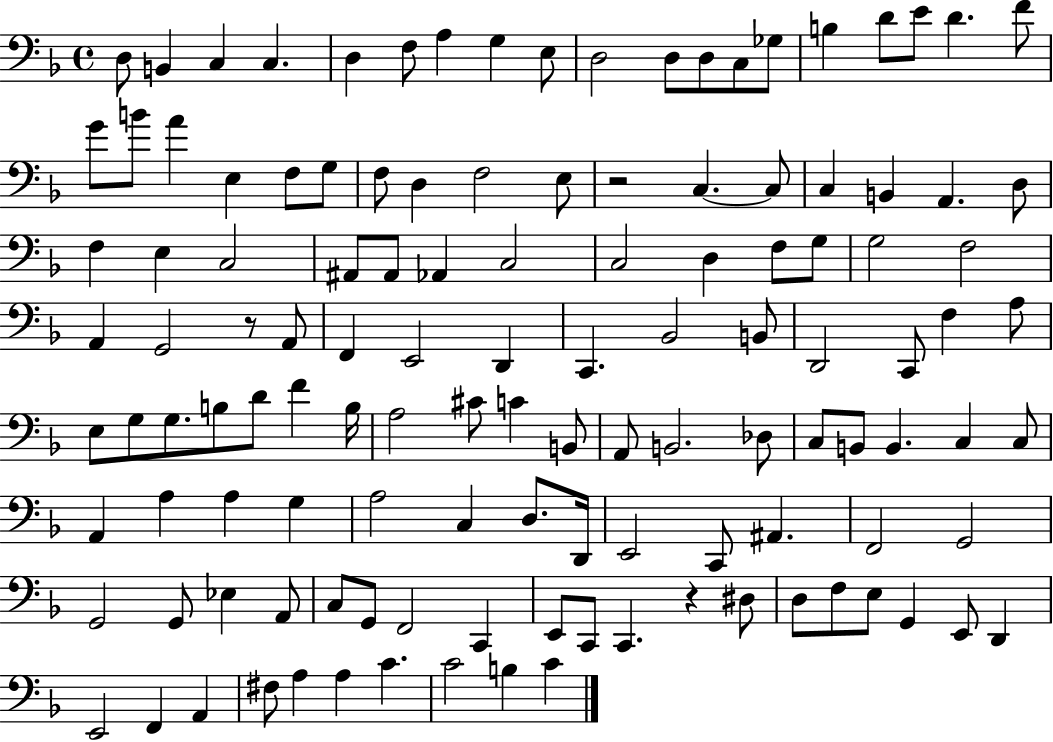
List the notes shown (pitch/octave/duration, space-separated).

D3/e B2/q C3/q C3/q. D3/q F3/e A3/q G3/q E3/e D3/h D3/e D3/e C3/e Gb3/e B3/q D4/e E4/e D4/q. F4/e G4/e B4/e A4/q E3/q F3/e G3/e F3/e D3/q F3/h E3/e R/h C3/q. C3/e C3/q B2/q A2/q. D3/e F3/q E3/q C3/h A#2/e A#2/e Ab2/q C3/h C3/h D3/q F3/e G3/e G3/h F3/h A2/q G2/h R/e A2/e F2/q E2/h D2/q C2/q. Bb2/h B2/e D2/h C2/e F3/q A3/e E3/e G3/e G3/e. B3/e D4/e F4/q B3/s A3/h C#4/e C4/q B2/e A2/e B2/h. Db3/e C3/e B2/e B2/q. C3/q C3/e A2/q A3/q A3/q G3/q A3/h C3/q D3/e. D2/s E2/h C2/e A#2/q. F2/h G2/h G2/h G2/e Eb3/q A2/e C3/e G2/e F2/h C2/q E2/e C2/e C2/q. R/q D#3/e D3/e F3/e E3/e G2/q E2/e D2/q E2/h F2/q A2/q F#3/e A3/q A3/q C4/q. C4/h B3/q C4/q